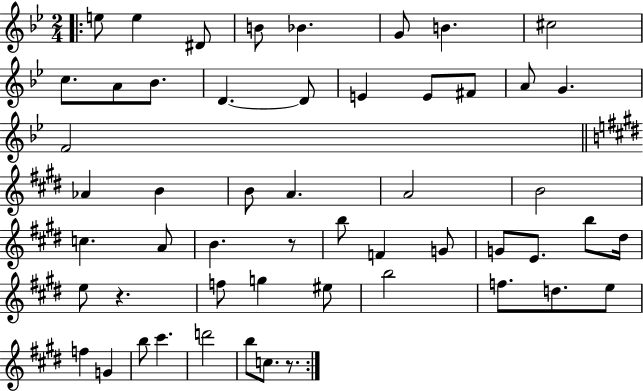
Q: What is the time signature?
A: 2/4